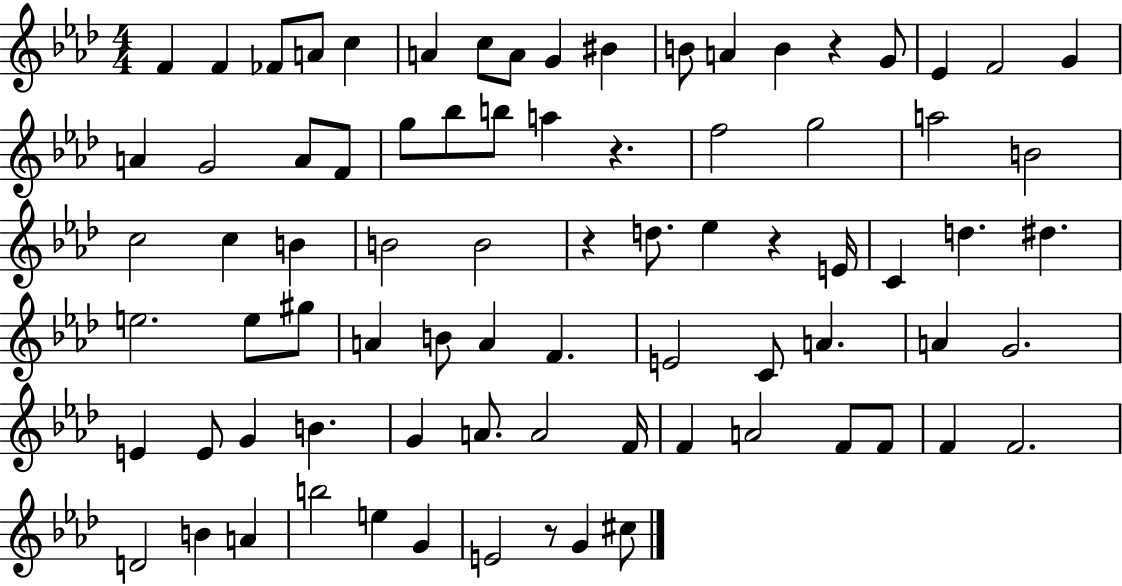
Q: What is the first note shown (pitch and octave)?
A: F4